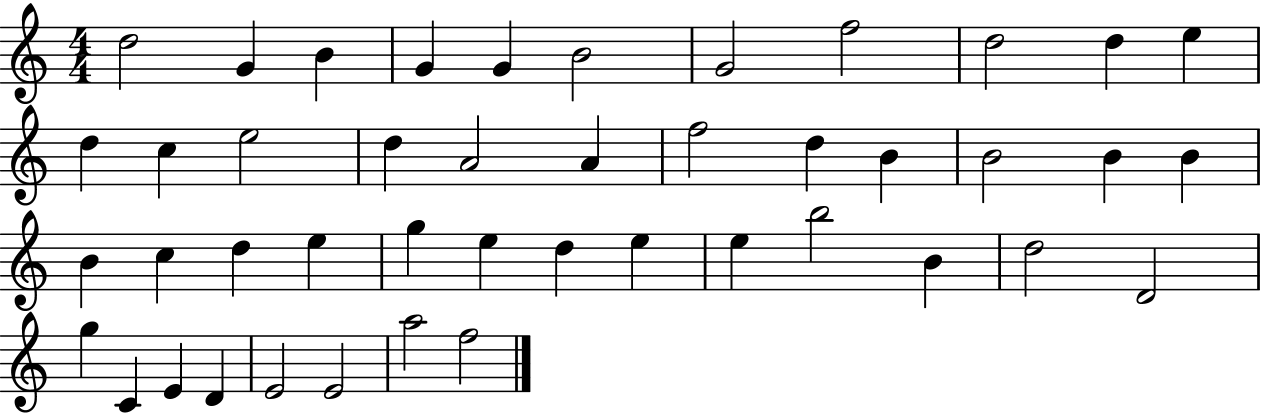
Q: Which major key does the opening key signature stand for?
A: C major